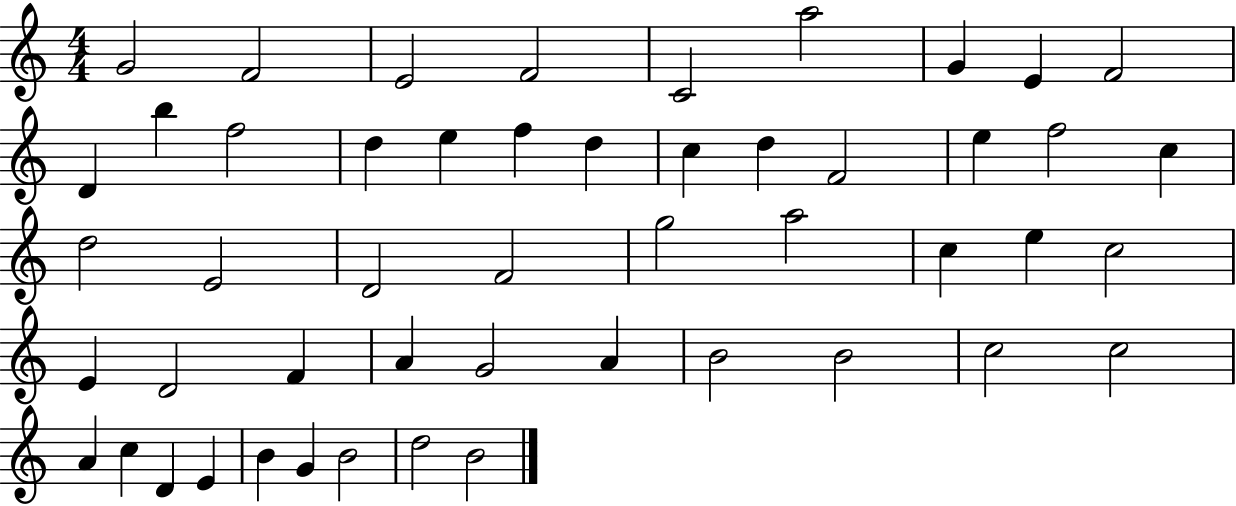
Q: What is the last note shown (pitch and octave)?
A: B4